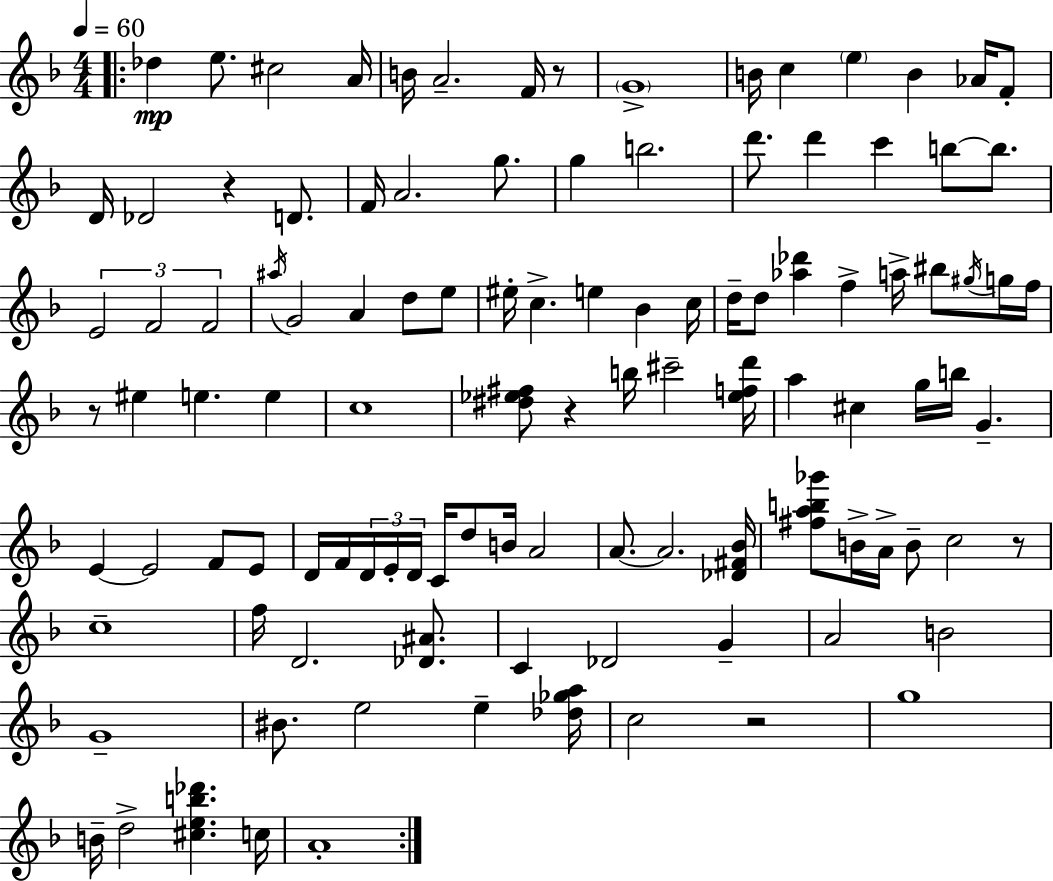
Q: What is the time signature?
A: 4/4